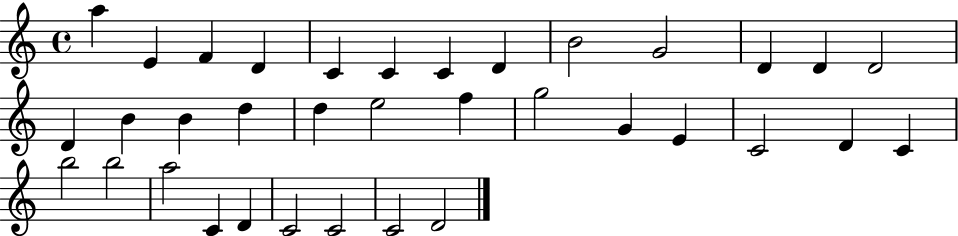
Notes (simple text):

A5/q E4/q F4/q D4/q C4/q C4/q C4/q D4/q B4/h G4/h D4/q D4/q D4/h D4/q B4/q B4/q D5/q D5/q E5/h F5/q G5/h G4/q E4/q C4/h D4/q C4/q B5/h B5/h A5/h C4/q D4/q C4/h C4/h C4/h D4/h